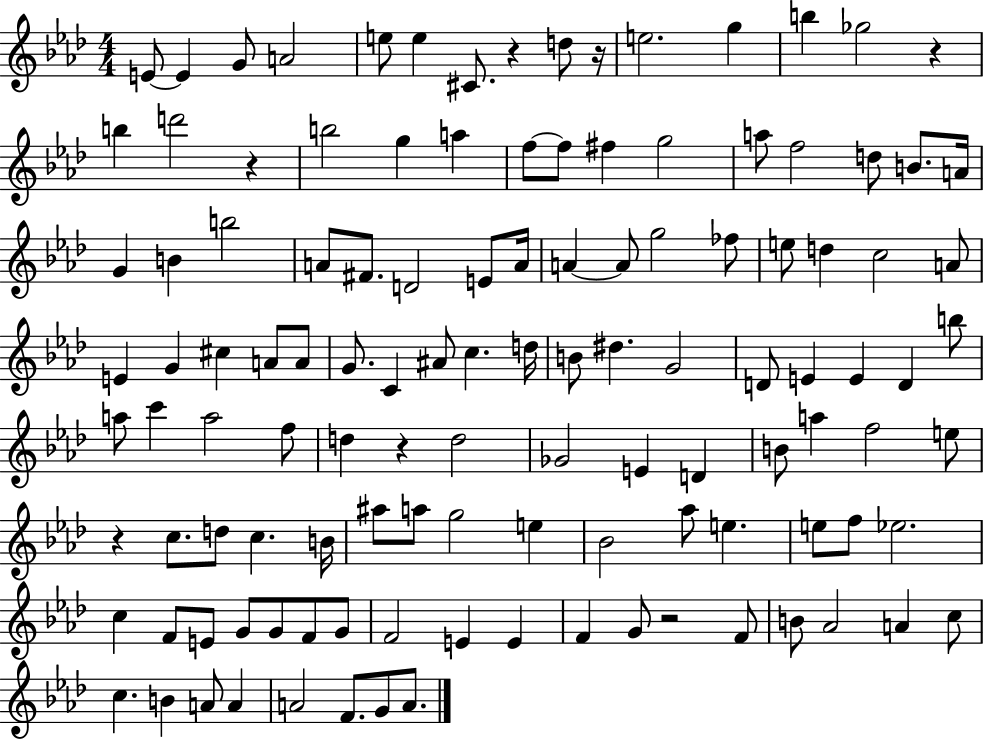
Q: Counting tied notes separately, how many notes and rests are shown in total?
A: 119